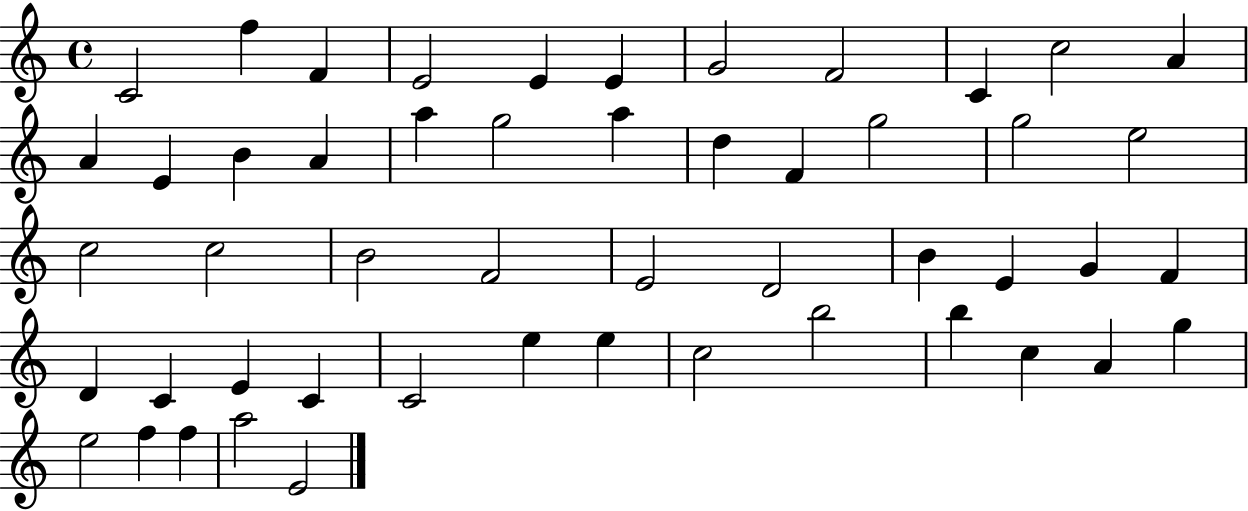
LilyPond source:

{
  \clef treble
  \time 4/4
  \defaultTimeSignature
  \key c \major
  c'2 f''4 f'4 | e'2 e'4 e'4 | g'2 f'2 | c'4 c''2 a'4 | \break a'4 e'4 b'4 a'4 | a''4 g''2 a''4 | d''4 f'4 g''2 | g''2 e''2 | \break c''2 c''2 | b'2 f'2 | e'2 d'2 | b'4 e'4 g'4 f'4 | \break d'4 c'4 e'4 c'4 | c'2 e''4 e''4 | c''2 b''2 | b''4 c''4 a'4 g''4 | \break e''2 f''4 f''4 | a''2 e'2 | \bar "|."
}